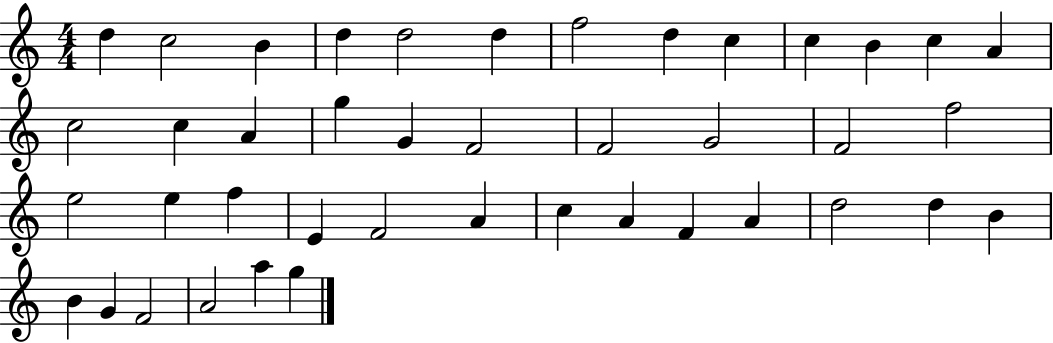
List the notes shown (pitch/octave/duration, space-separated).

D5/q C5/h B4/q D5/q D5/h D5/q F5/h D5/q C5/q C5/q B4/q C5/q A4/q C5/h C5/q A4/q G5/q G4/q F4/h F4/h G4/h F4/h F5/h E5/h E5/q F5/q E4/q F4/h A4/q C5/q A4/q F4/q A4/q D5/h D5/q B4/q B4/q G4/q F4/h A4/h A5/q G5/q